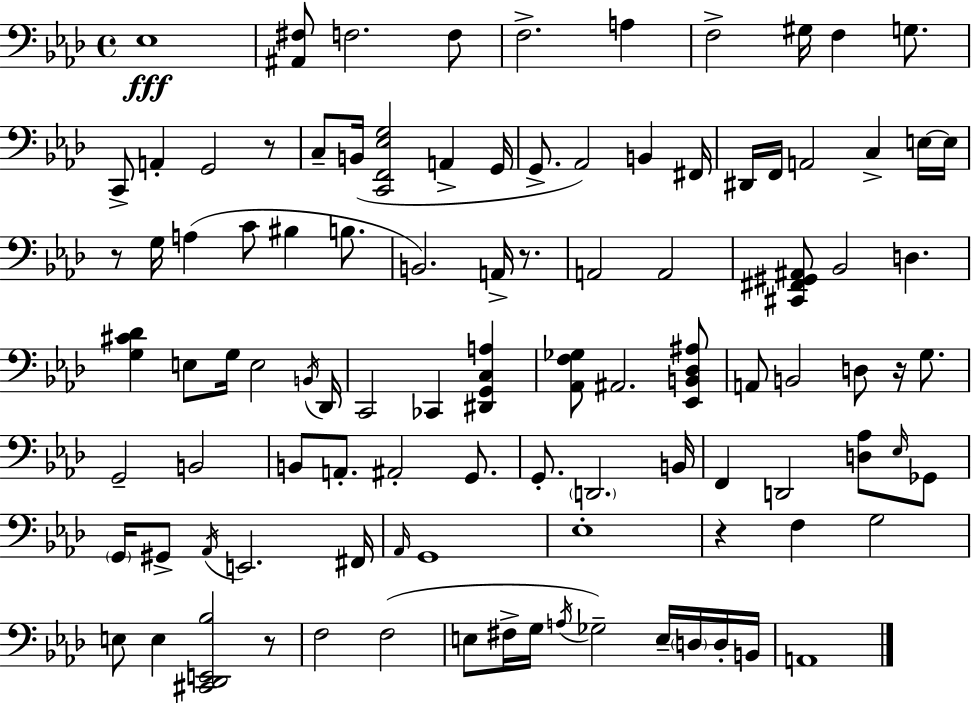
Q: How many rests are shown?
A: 6